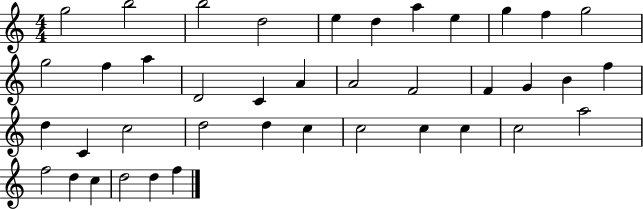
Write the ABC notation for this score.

X:1
T:
M:4/4
L:1/8
K:C
g4 b4 | b4 d4 | e2 d2 a2 e2 | g2 f2 g4 |
g4 f2 a2 | D4 C2 A2 | A4 F4 | F2 G2 B2 f2 |
d2 C2 c4 | d4 d2 c2 | c4 c2 c2 | c4 a4 |
f4 d2 c2 | d4 d2 f2 |]